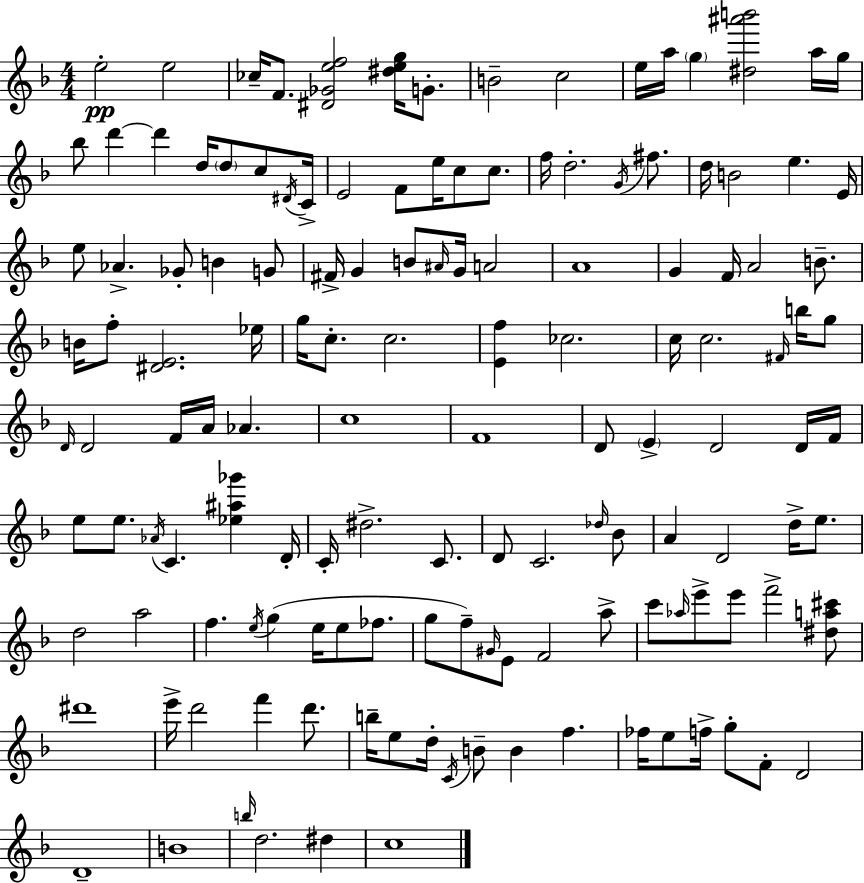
E5/h E5/h Cb5/s F4/e. [D#4,Gb4,E5,F5]/h [D#5,E5,G5]/s G4/e. B4/h C5/h E5/s A5/s G5/q [D#5,A#6,B6]/h A5/s G5/s Bb5/e D6/q D6/q D5/s D5/e C5/e {D#4/s} C4/s E4/h F4/e E5/s C5/e C5/e. F5/s D5/h. {G4/s} F#5/e. D5/s B4/h E5/q. E4/s E5/e Ab4/q. Gb4/e B4/q G4/e F#4/s G4/q B4/e {A#4/s} G4/s A4/h A4/w G4/q F4/s A4/h B4/e. B4/s F5/e [D#4,E4]/h. Eb5/s G5/s C5/e. C5/h. [E4,F5]/q Cb5/h. C5/s C5/h. {F#4/s} B5/s G5/e {D4/s} D4/h F4/s A4/s Ab4/q. C5/w F4/w D4/e E4/q D4/h D4/s F4/s E5/e E5/e. {Ab4/s} C4/q. [Eb5,A#5,Gb6]/q D4/s C4/s D#5/h. C4/e. D4/e C4/h. {Db5/s} Bb4/e A4/q D4/h D5/s E5/e. D5/h A5/h F5/q. {E5/s} G5/q E5/s E5/e Fb5/e. G5/e F5/e {G#4/s} E4/e F4/h A5/e C6/e {Ab5/s} E6/e E6/e F6/h [D#5,A5,C#6]/e D#6/w E6/s D6/h F6/q D6/e. B5/s E5/e D5/s {C4/s} B4/e B4/q F5/q. Fb5/s E5/e F5/s G5/e F4/e D4/h D4/w B4/w {B5/s} D5/h. D#5/q C5/w